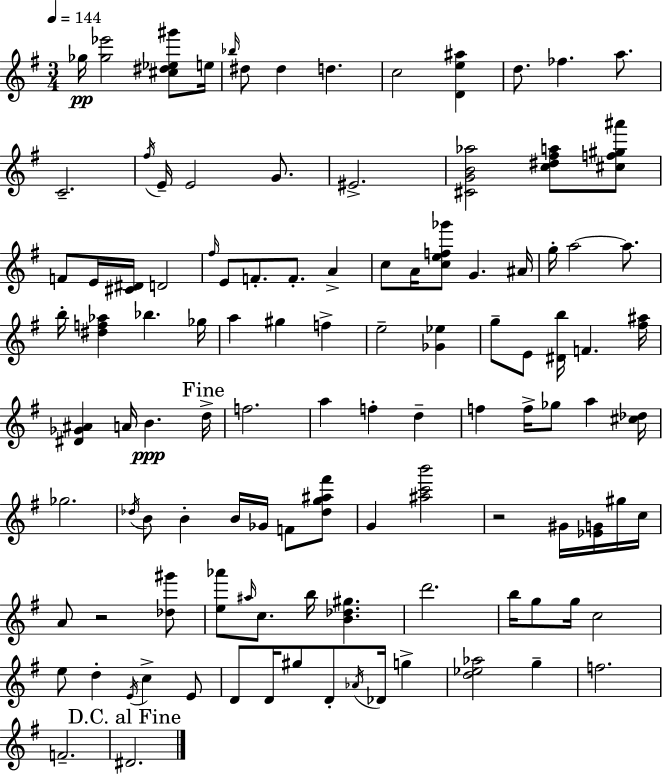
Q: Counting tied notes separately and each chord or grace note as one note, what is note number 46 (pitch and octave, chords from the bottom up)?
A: F5